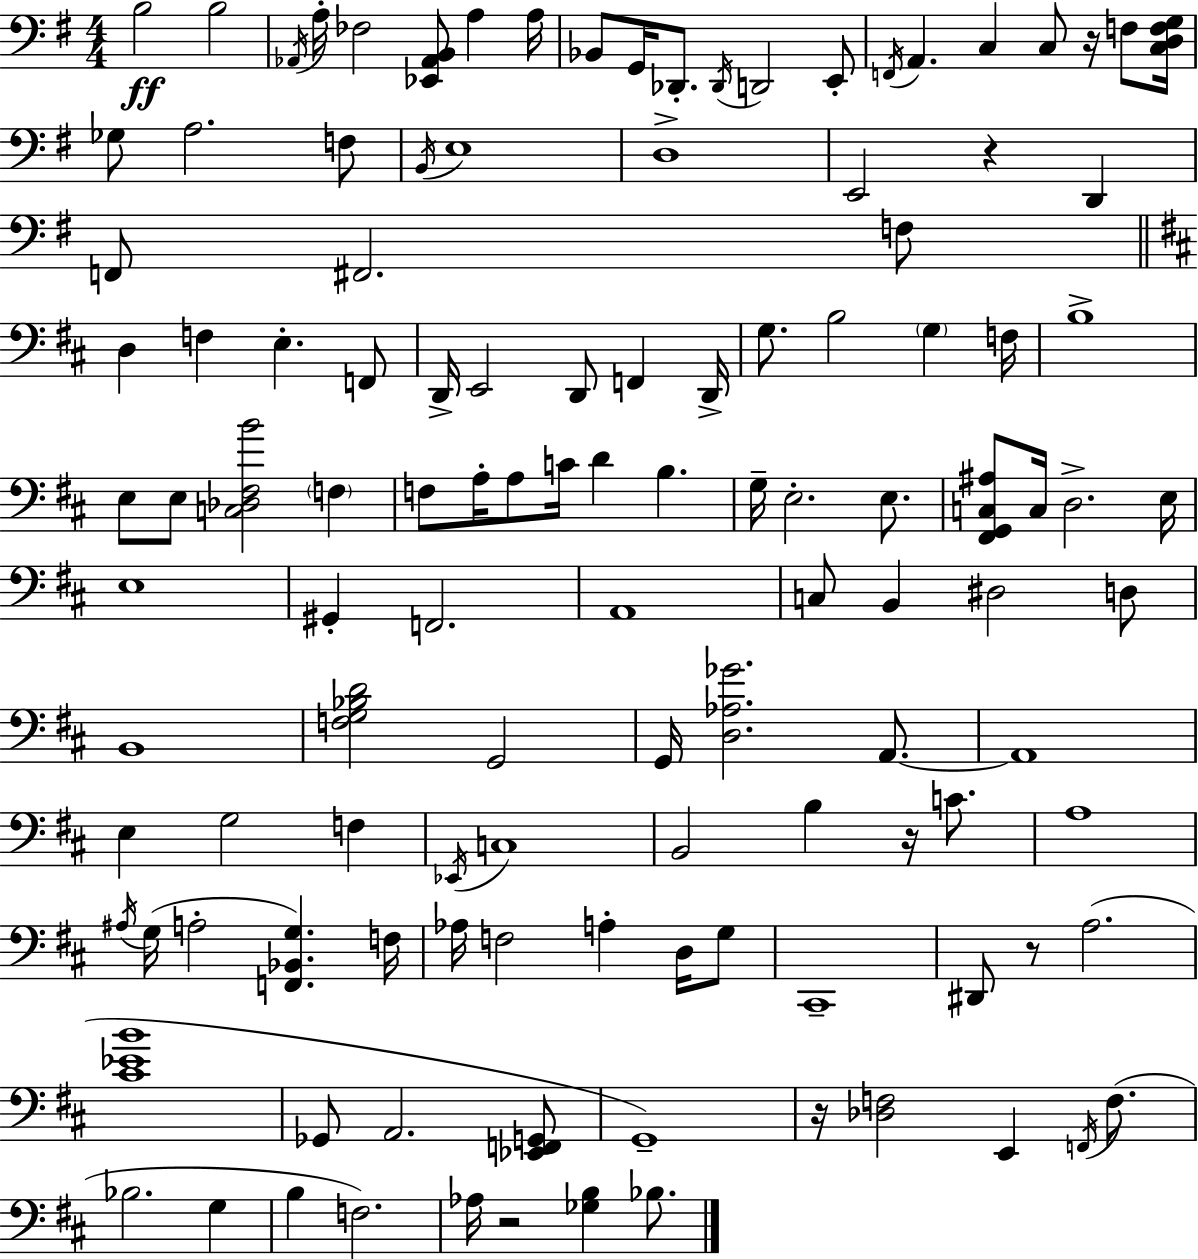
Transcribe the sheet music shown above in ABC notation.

X:1
T:
M:4/4
L:1/8
K:G clef=bass
!ff!B,4 B,4 | {/_A,,/2} .=A,/2 _F,4 [_E,,_A,,B,,] =A,2 =A,/2 | _B,, G,,/2 ._D,,3/2 {/_D,,/2} =D,,4 .E,, | {/=F,,/2} A,,3 C,2 C, z/2 =F, [C,D,=F,G,]/2 |
_G, A,6 =F, | {/B,,/2} E,8 | !accent!D,8 | E,,4 z2 D,,2 |
=F,, ^F,,6 =F, ||
K:Bm clef=bass
D,2 =F,2 .E,3 =F,, | !accent!D,,/2 E,,4 D,, =F,,2 !accent!D,,/2 | G,3/2 B,4 G,2 =F,/2 | !accent!B,8 |
E, E, [=C,_D,F,B]4 =F,2 | =F, .A,/2 A, =C/2 D2 B,3 | !tenuto!G,/2 .E,6 E,3/2 | [F,,G,,=C,^A,] =C,/2 !accent!D,6 E,/2 |
E,8 | .^G,,2 =F,,6 | A,,8 | =C, B,,2 ^D,4 =D, |
B,,8 | [=F,G,_B,D]4 G,,4 | G,,/2 [D,_A,_G]6 =A,,3/2- | A,,8 |
E,2 G,4 =F,2 | {/_E,,/2} =C,8 | B,,4 B,2 z/2 =C3/2 | A,8 |
{/^A,/2} (G,/2 .=A,4 [=F,,_B,,G,]3) =F,/2 | _A,/2 =F,4 .=A,2 D,/2 G, | !tenuto!C,,8 | ^D,, z (A,6 |
[C_EB]8 | _G,, A,,6 [_E,,=F,,=G,,] | !tenuto!G,,8) | z/2 [_D,=F,]4 E,,2 {/=F,,/2} (=F,3/2 |
_B,6 G,2 | B,2 =F,6) | _A,/2 z4 [_G,B,]2 _B,3/2 |]